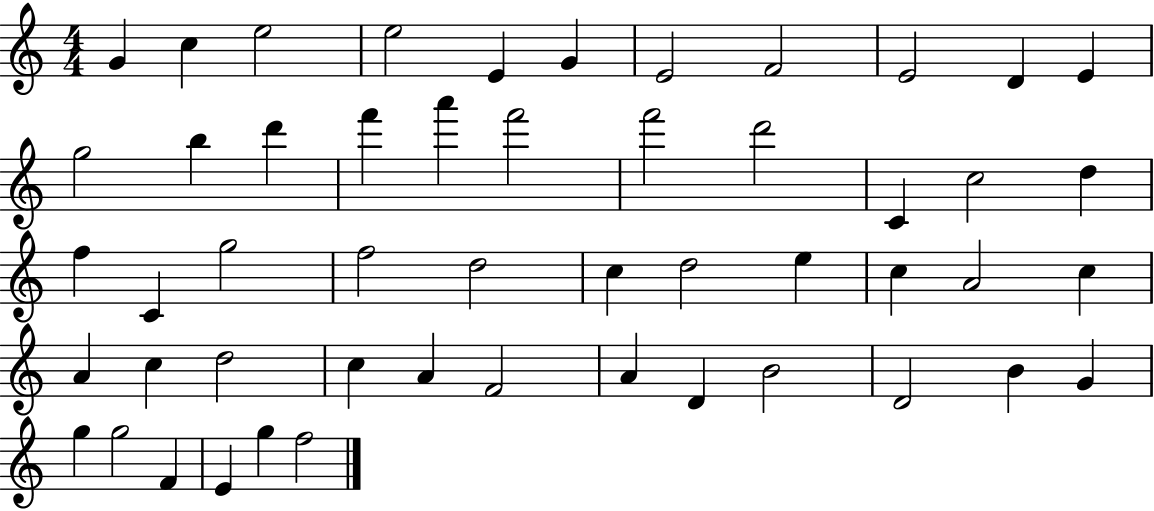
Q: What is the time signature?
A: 4/4